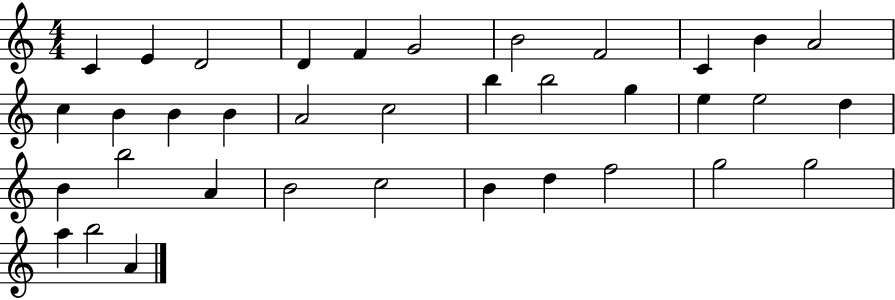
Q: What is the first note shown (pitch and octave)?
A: C4